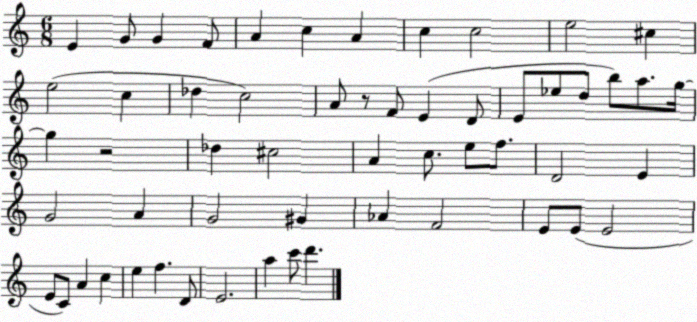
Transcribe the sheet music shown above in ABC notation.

X:1
T:
M:6/8
L:1/8
K:C
E2 G G2 F | A2 c2 A2 | c2 c4 | e4 ^c2 |
(e4 c2 | _d2 c4) | A z F (E2 D | E _e d b) a3/2 g/2- |
g2 z4 | _d2 ^c4 | A2 c3/2 e f3/2 | D4 E2 |
G4 A2 | G4 ^G2 | _A2 F4 | E (E E4 |
E C) A2 c2 | e2 f3 D | E6 | a2 c' d'3 |]